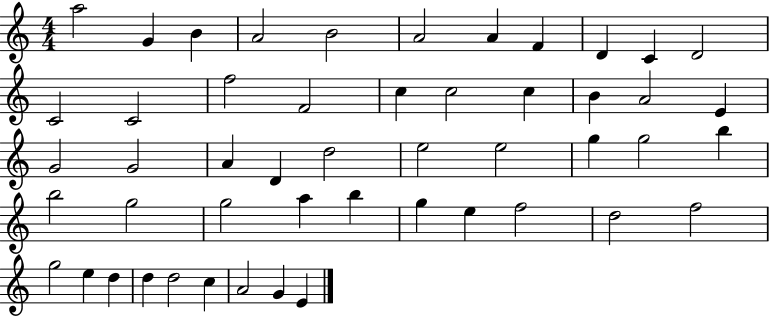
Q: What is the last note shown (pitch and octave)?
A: E4